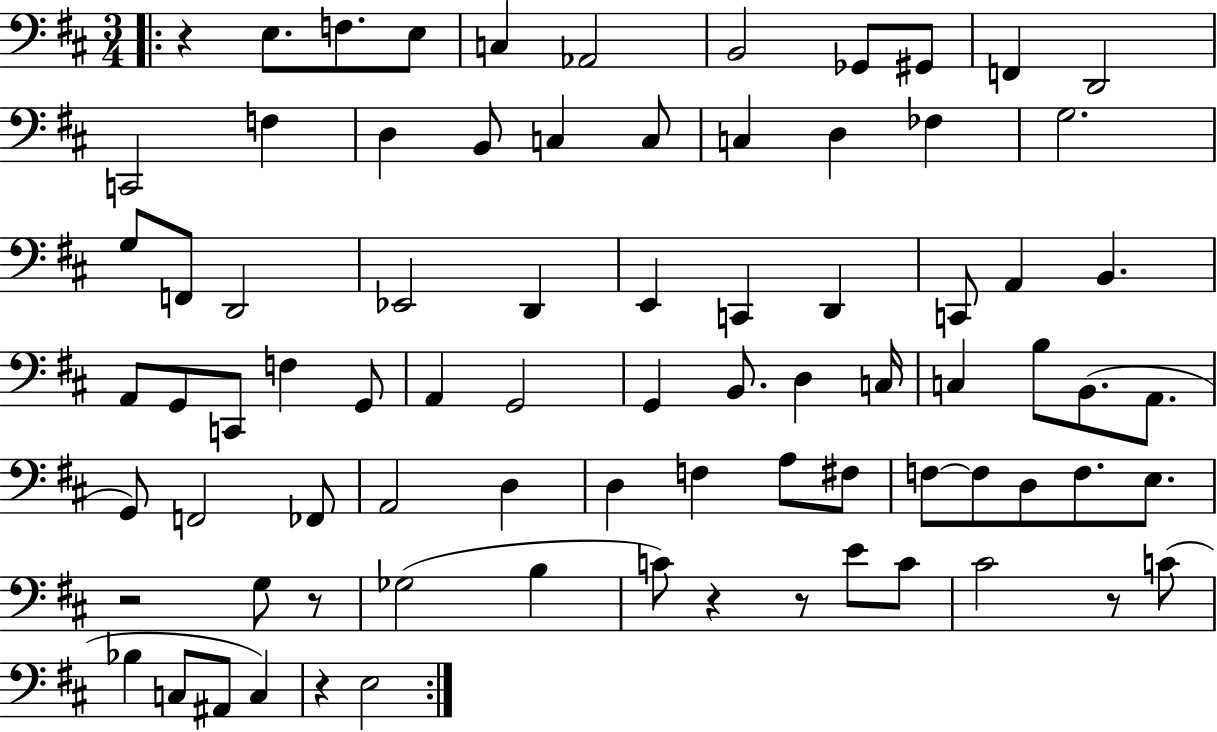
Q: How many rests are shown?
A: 7